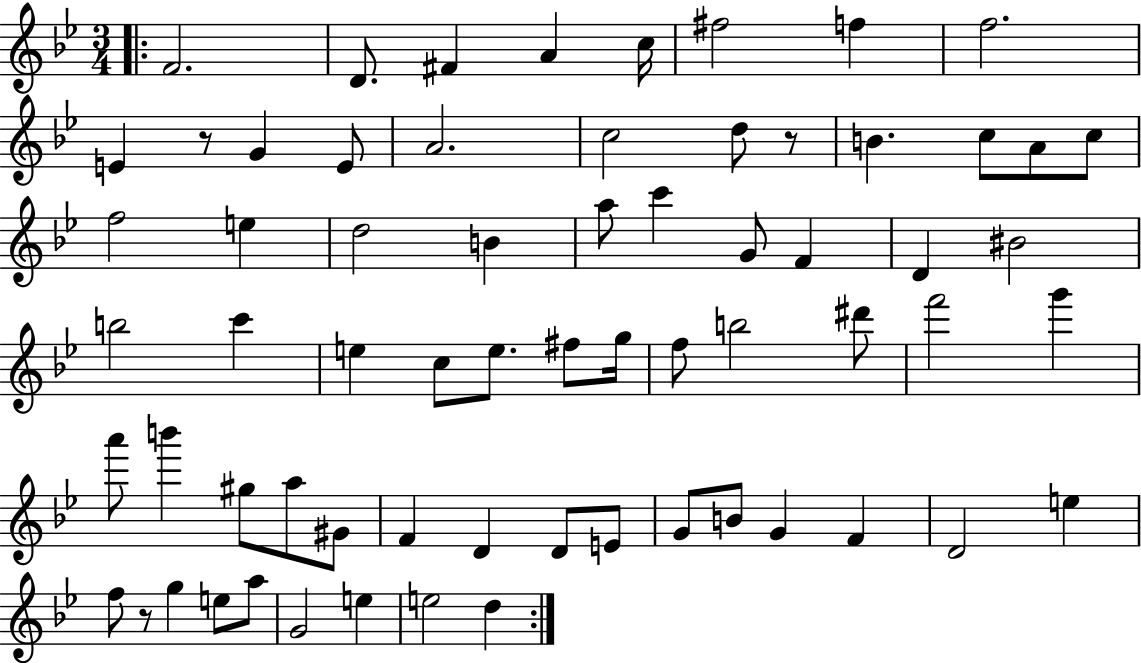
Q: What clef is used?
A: treble